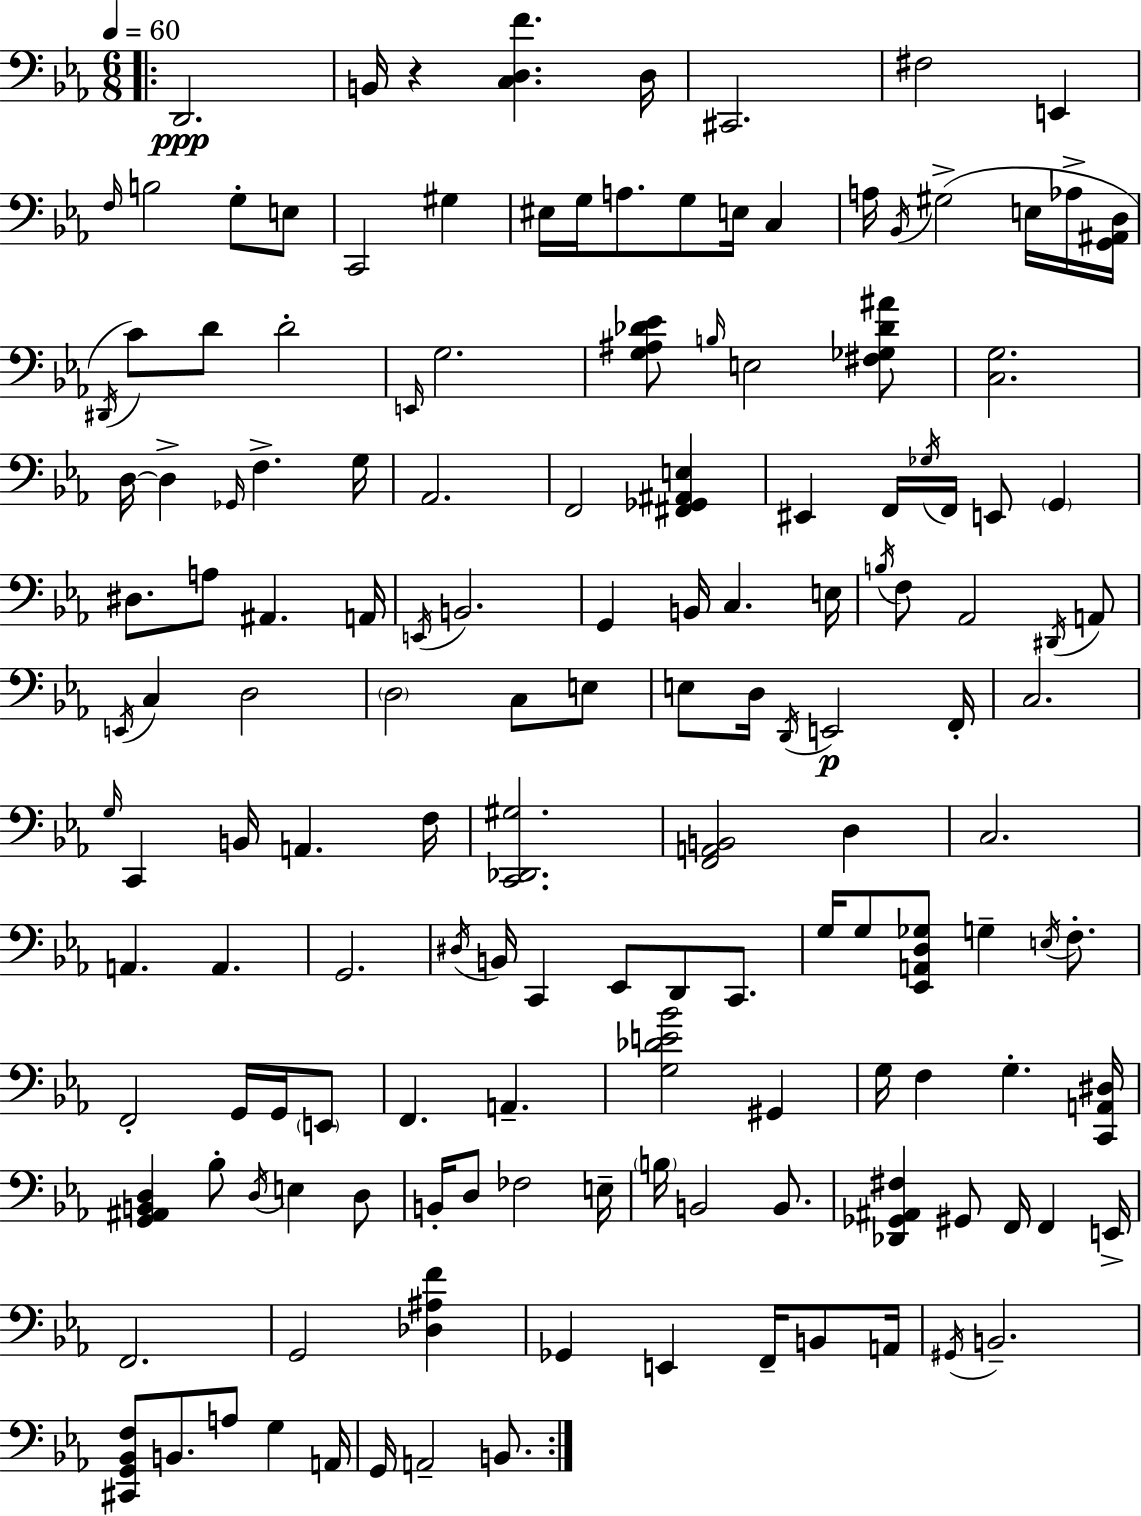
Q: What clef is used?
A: bass